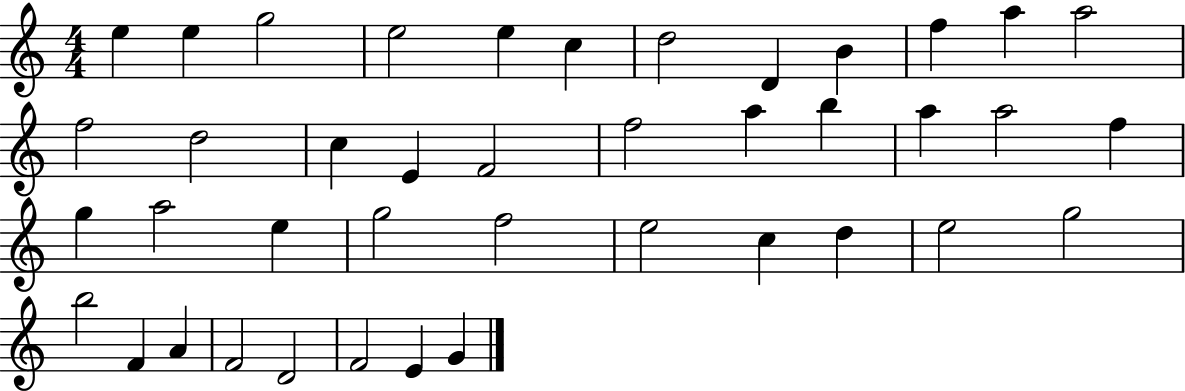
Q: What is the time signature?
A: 4/4